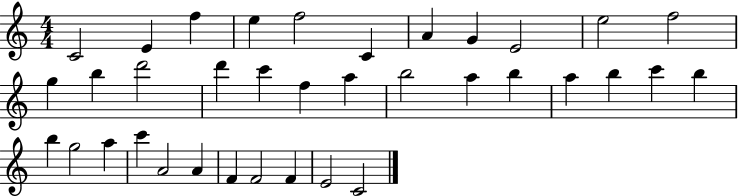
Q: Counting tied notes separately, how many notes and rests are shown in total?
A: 36